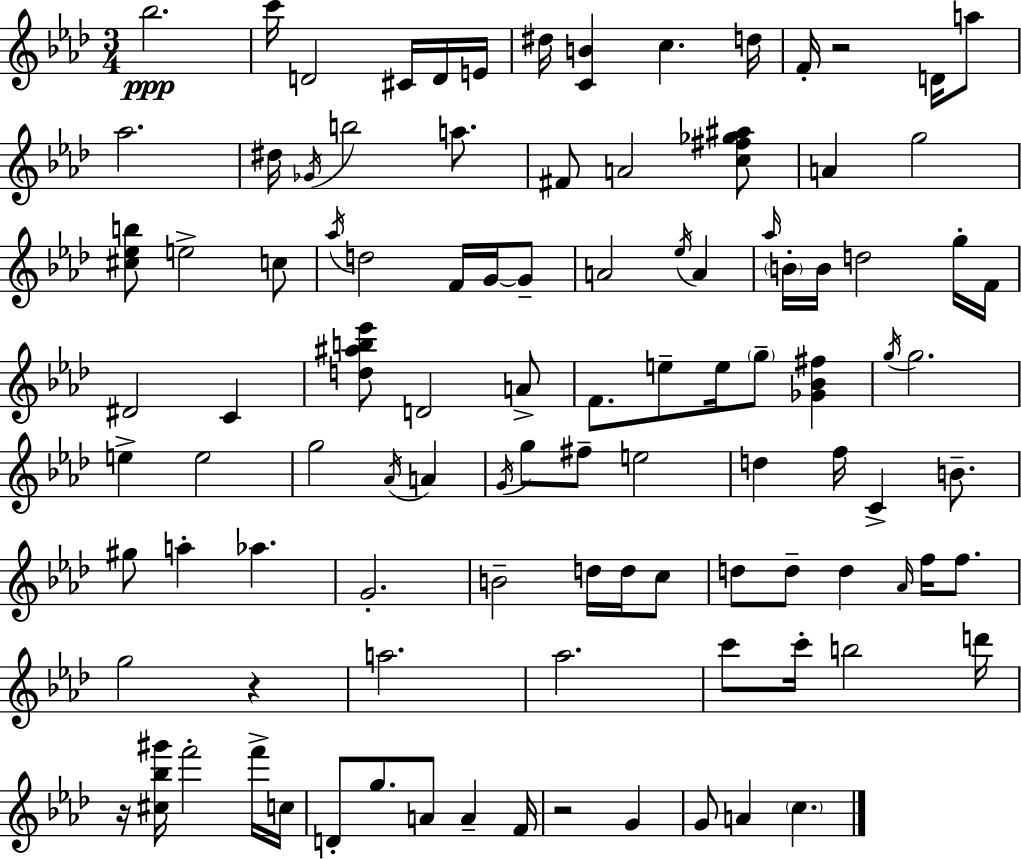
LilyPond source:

{
  \clef treble
  \numericTimeSignature
  \time 3/4
  \key aes \major
  bes''2.\ppp | c'''16 d'2 cis'16 d'16 e'16 | dis''16 <c' b'>4 c''4. d''16 | f'16-. r2 d'16 a''8 | \break aes''2. | dis''16 \acciaccatura { ges'16 } b''2 a''8. | fis'8 a'2 <c'' fis'' ges'' ais''>8 | a'4 g''2 | \break <cis'' ees'' b''>8 e''2-> c''8 | \acciaccatura { aes''16 } d''2 f'16 g'16~ g'8-- | a'2 \acciaccatura { ees''16 } a'4 | \grace { aes''16 } \parenthesize b'16-. b'16 d''2 g''16-. f'16 | \break dis'2 c'4 | <d'' ais'' b'' ees'''>8 d'2 a'8-> | f'8. e''8-- e''16 \parenthesize g''8-- <ges' bes' fis''>4 | \acciaccatura { g''16 } g''2. | \break e''4-> e''2 | g''2 \acciaccatura { aes'16 } a'4 | \acciaccatura { g'16 } g''8 fis''8-- e''2 | d''4 f''16 c'4-> b'8.-- | \break gis''8 a''4-. aes''4. | g'2.-. | b'2-- d''16 d''16 c''8 | d''8 d''8-- d''4 \grace { aes'16 } f''16 f''8. | \break g''2 r4 | a''2. | aes''2. | c'''8 c'''16-. b''2 d'''16 | \break r16 <cis'' bes'' gis'''>16 f'''2-. f'''16-> c''16 | d'8-. g''8. a'8 a'4-- f'16 | r2 g'4 | g'8 a'4 \parenthesize c''4. | \break \bar "|."
}